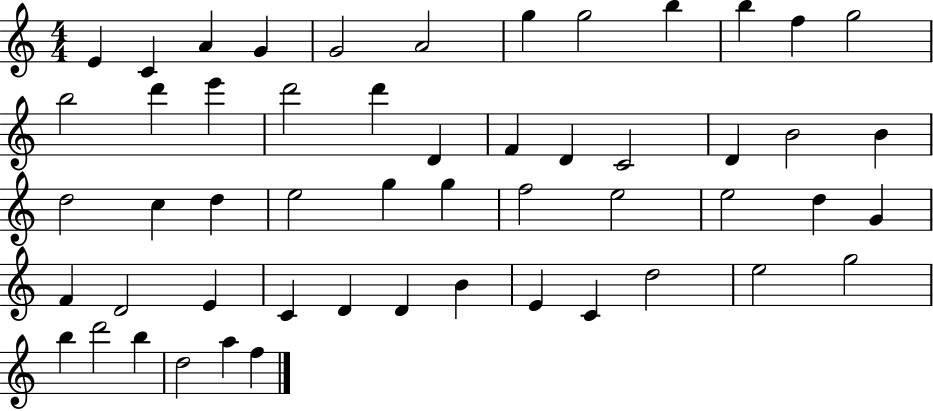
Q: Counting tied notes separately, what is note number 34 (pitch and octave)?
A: D5